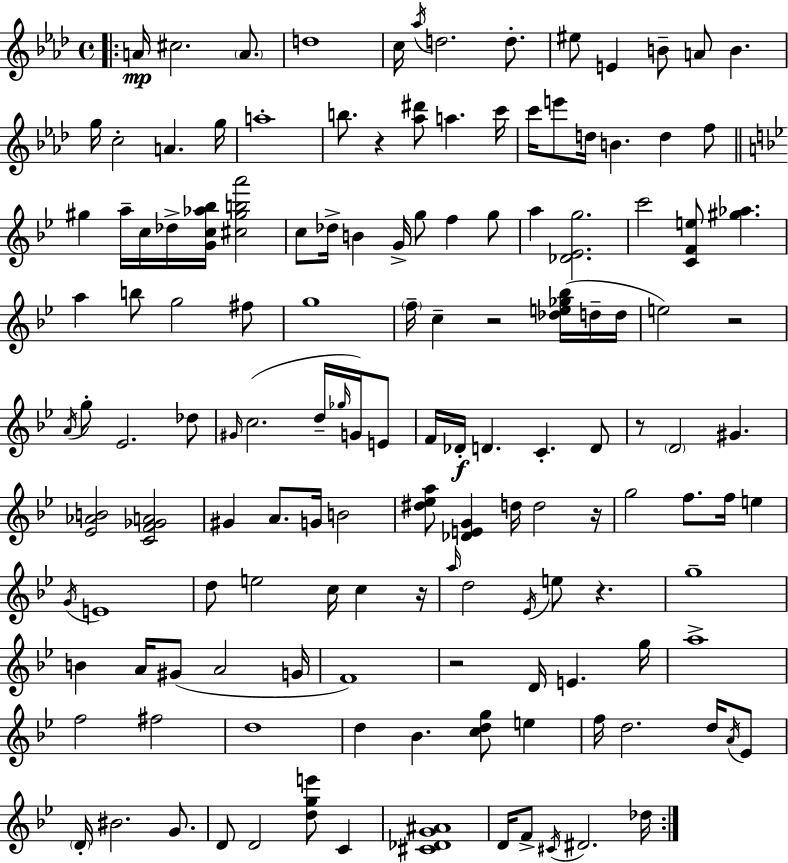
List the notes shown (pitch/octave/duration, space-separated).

A4/s C#5/h. A4/e. D5/w C5/s {Ab5/s} D5/h. D5/e. E#5/e E4/q B4/e A4/e B4/q. G5/s C5/h A4/q. G5/s A5/w B5/e. R/q [Ab5,D#6]/e A5/q. C6/s C6/s E6/e D5/s B4/q. D5/q F5/e G#5/q A5/s C5/s Db5/s [G4,C5,Ab5,Bb5]/s [C#5,G#5,B5,A6]/h C5/e Db5/s B4/q G4/s G5/e F5/q G5/e A5/q [Db4,Eb4,G5]/h. C6/h [C4,F4,E5]/e [G#5,Ab5]/q. A5/q B5/e G5/h F#5/e G5/w F5/s C5/q R/h [Db5,E5,Gb5,Bb5]/s D5/s D5/s E5/h R/h {A4/s} G5/e Eb4/h. Db5/e {G#4/s} C5/h. D5/s {Gb5/s} G4/s E4/e F4/s Db4/s D4/q. C4/q. D4/e R/e D4/h G#4/q. [Eb4,Ab4,B4]/h [C4,F4,Gb4,A4]/h G#4/q A4/e. G4/s B4/h [D#5,Eb5,A5]/e [Db4,E4,G4]/q D5/s D5/h R/s G5/h F5/e. F5/s E5/q {G4/s} E4/w D5/e E5/h C5/s C5/q R/s {A5/s} D5/h {Eb4/s} E5/e R/q. G5/w B4/q A4/s G#4/e A4/h G4/s F4/w R/h D4/s E4/q. G5/s A5/w F5/h F#5/h D5/w D5/q Bb4/q. [C5,D5,G5]/e E5/q F5/s D5/h. D5/s {A4/s} Eb4/e D4/s B#4/h. G4/e. D4/e D4/h [D5,G5,E6]/e C4/q [C#4,Db4,G4,A#4]/w D4/s F4/e {C#4/s} D#4/h. Db5/s